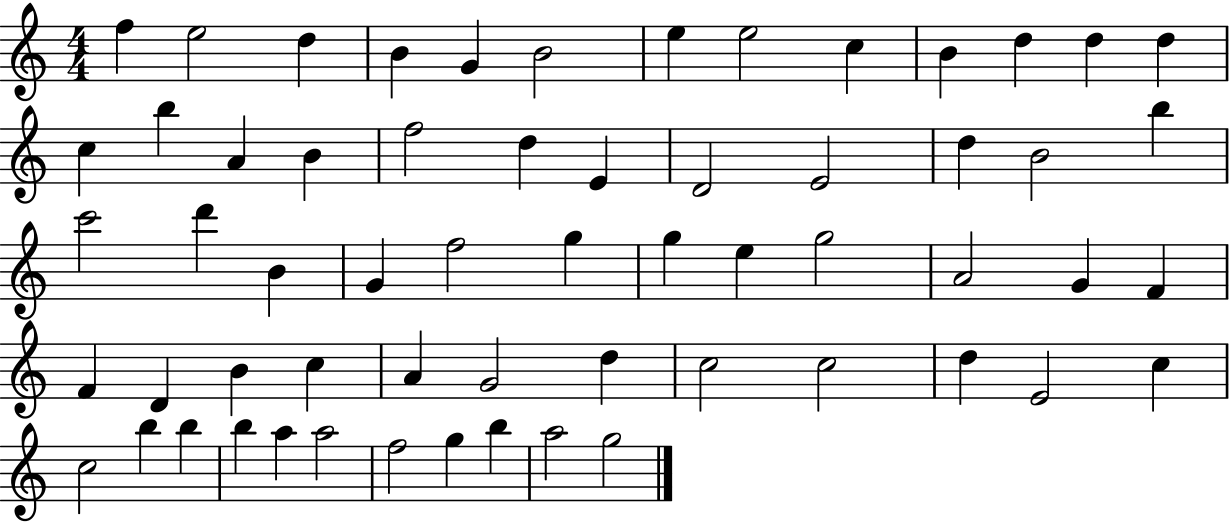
X:1
T:
M:4/4
L:1/8
K:C
f2 e4 d2 | B2 G2 B4 | e2 e4 c2 | B2 d2 d2 d2 |
c2 b2 A2 B2 | f4 d2 E2 | D4 E4 | d2 B4 b2 |
c'4 d'2 B2 | G2 f4 g2 | g2 e2 g4 | A4 G2 F2 |
F2 D2 B2 c2 | A2 G4 d2 | c4 c4 | d2 E4 c2 |
c4 b2 b2 | b2 a2 a4 | f4 g2 b2 | a4 g4 |]